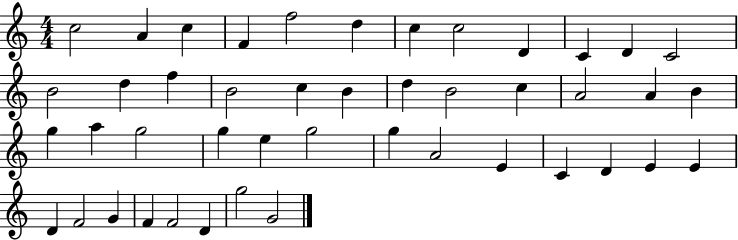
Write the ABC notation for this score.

X:1
T:
M:4/4
L:1/8
K:C
c4 A2 c2 | F2 f4 d2 | c2 c4 D2 | C2 D2 C4 |
B4 d2 f2 | B4 c2 B2 | d2 B4 c2 | A4 A2 B2 |
g2 a2 g4 | g2 e2 g4 | g2 A4 E2 | C2 D2 E2 E2 |
D2 F4 G2 | F2 F4 D2 | g4 G4 |]